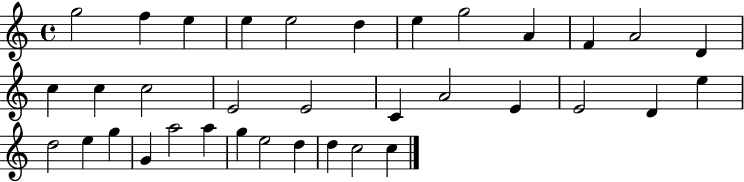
G5/h F5/q E5/q E5/q E5/h D5/q E5/q G5/h A4/q F4/q A4/h D4/q C5/q C5/q C5/h E4/h E4/h C4/q A4/h E4/q E4/h D4/q E5/q D5/h E5/q G5/q G4/q A5/h A5/q G5/q E5/h D5/q D5/q C5/h C5/q